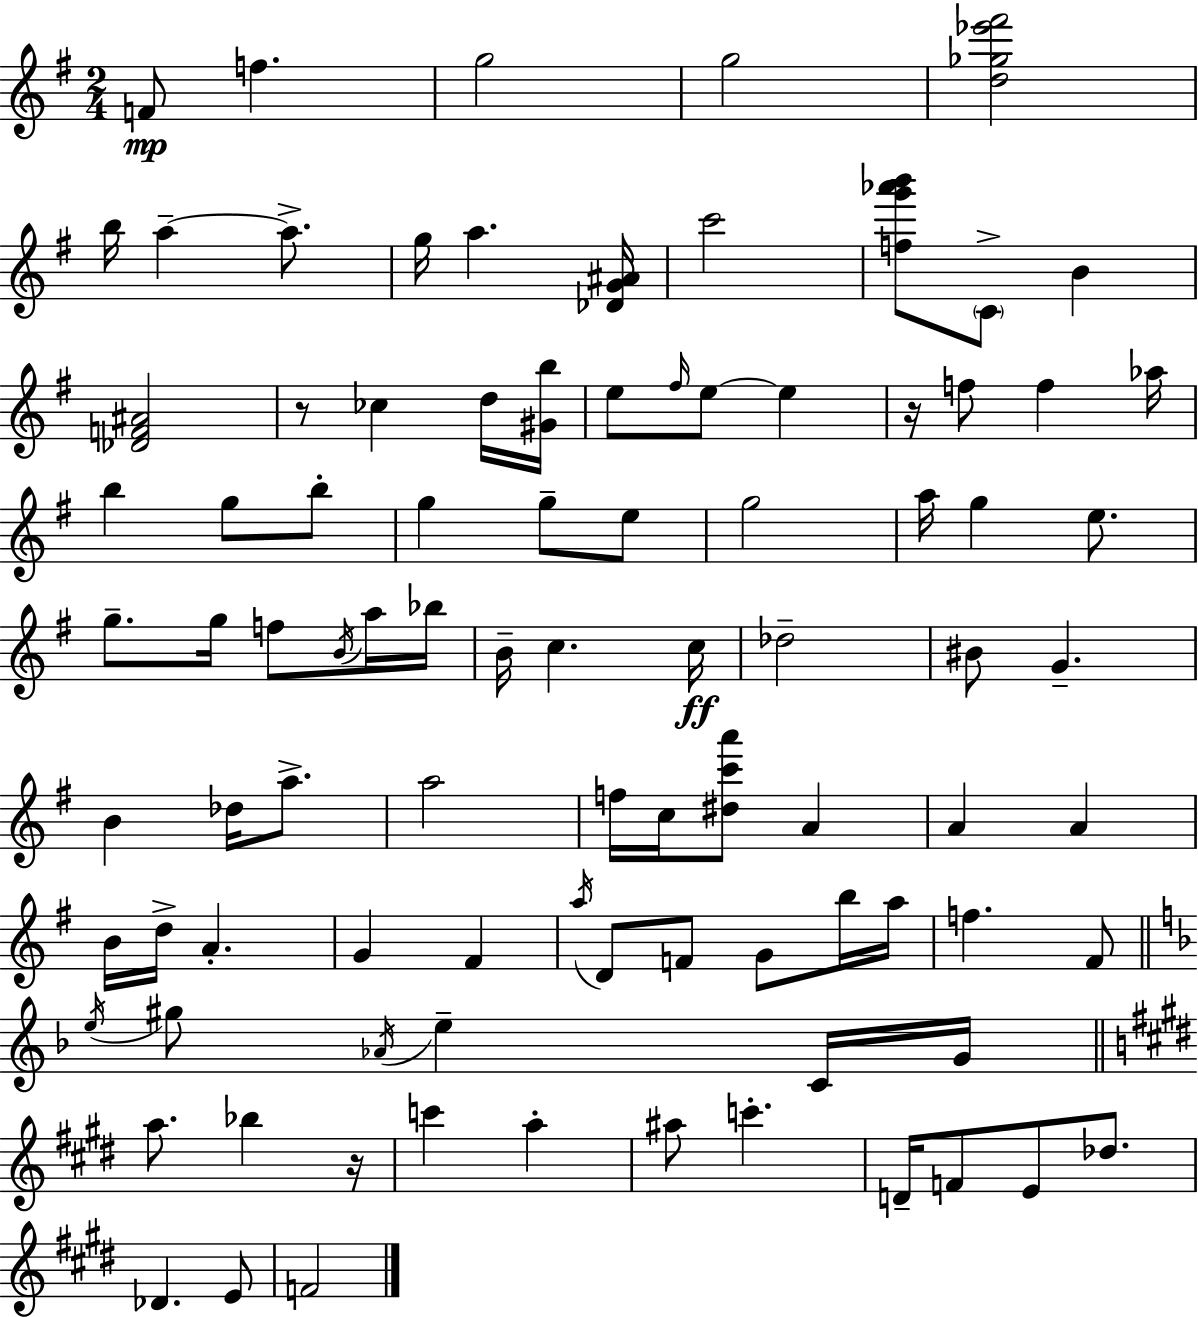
{
  \clef treble
  \numericTimeSignature
  \time 2/4
  \key g \major
  f'8\mp f''4. | g''2 | g''2 | <d'' ges'' ees''' fis'''>2 | \break b''16 a''4--~ a''8.-> | g''16 a''4. <des' g' ais'>16 | c'''2 | <f'' g''' aes''' b'''>8 \parenthesize c'8-> b'4 | \break <des' f' ais'>2 | r8 ces''4 d''16 <gis' b''>16 | e''8 \grace { fis''16 } e''8~ e''4 | r16 f''8 f''4 aes''16 | \break b''4 g''8 b''8-. | g''4 g''8-- e''8 | g''2 | a''16 g''4 e''8. | \break g''8.-- g''16 f''8 \acciaccatura { b'16 } a''16 bes''16 | b'16-- c''4. c''16\ff | des''2-- | bis'8 g'4.-- | \break b'4 des''16 a''8.-> | a''2 | f''16 c''16 <dis'' c''' a'''>8 a'4 | a'4 a'4 | \break b'16 d''16-> a'4.-. | g'4 fis'4 | \acciaccatura { a''16 } d'8 f'8 g'8 b''16 a''16 | f''4. fis'8 | \break \bar "||" \break \key f \major \acciaccatura { e''16 } gis''8 \acciaccatura { aes'16 } e''4-- c'16 g'16 | \bar "||" \break \key e \major a''8. bes''4 r16 | c'''4 a''4-. | ais''8 c'''4.-. | d'16-- f'8 e'8 des''8. | \break des'4. e'8 | f'2 | \bar "|."
}